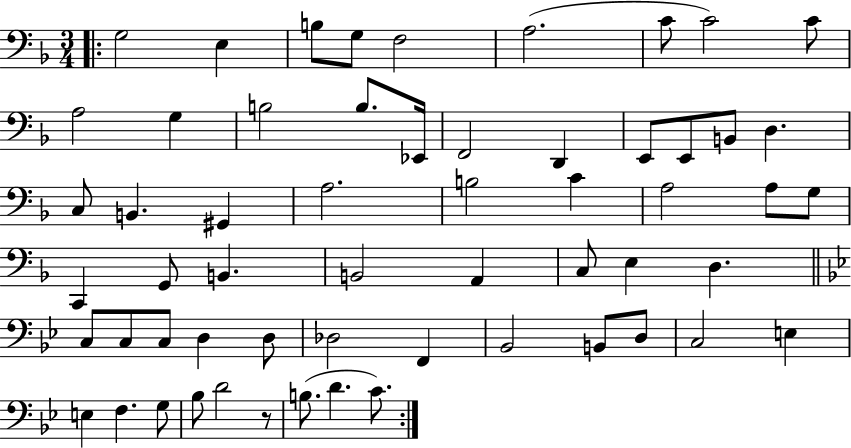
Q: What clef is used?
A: bass